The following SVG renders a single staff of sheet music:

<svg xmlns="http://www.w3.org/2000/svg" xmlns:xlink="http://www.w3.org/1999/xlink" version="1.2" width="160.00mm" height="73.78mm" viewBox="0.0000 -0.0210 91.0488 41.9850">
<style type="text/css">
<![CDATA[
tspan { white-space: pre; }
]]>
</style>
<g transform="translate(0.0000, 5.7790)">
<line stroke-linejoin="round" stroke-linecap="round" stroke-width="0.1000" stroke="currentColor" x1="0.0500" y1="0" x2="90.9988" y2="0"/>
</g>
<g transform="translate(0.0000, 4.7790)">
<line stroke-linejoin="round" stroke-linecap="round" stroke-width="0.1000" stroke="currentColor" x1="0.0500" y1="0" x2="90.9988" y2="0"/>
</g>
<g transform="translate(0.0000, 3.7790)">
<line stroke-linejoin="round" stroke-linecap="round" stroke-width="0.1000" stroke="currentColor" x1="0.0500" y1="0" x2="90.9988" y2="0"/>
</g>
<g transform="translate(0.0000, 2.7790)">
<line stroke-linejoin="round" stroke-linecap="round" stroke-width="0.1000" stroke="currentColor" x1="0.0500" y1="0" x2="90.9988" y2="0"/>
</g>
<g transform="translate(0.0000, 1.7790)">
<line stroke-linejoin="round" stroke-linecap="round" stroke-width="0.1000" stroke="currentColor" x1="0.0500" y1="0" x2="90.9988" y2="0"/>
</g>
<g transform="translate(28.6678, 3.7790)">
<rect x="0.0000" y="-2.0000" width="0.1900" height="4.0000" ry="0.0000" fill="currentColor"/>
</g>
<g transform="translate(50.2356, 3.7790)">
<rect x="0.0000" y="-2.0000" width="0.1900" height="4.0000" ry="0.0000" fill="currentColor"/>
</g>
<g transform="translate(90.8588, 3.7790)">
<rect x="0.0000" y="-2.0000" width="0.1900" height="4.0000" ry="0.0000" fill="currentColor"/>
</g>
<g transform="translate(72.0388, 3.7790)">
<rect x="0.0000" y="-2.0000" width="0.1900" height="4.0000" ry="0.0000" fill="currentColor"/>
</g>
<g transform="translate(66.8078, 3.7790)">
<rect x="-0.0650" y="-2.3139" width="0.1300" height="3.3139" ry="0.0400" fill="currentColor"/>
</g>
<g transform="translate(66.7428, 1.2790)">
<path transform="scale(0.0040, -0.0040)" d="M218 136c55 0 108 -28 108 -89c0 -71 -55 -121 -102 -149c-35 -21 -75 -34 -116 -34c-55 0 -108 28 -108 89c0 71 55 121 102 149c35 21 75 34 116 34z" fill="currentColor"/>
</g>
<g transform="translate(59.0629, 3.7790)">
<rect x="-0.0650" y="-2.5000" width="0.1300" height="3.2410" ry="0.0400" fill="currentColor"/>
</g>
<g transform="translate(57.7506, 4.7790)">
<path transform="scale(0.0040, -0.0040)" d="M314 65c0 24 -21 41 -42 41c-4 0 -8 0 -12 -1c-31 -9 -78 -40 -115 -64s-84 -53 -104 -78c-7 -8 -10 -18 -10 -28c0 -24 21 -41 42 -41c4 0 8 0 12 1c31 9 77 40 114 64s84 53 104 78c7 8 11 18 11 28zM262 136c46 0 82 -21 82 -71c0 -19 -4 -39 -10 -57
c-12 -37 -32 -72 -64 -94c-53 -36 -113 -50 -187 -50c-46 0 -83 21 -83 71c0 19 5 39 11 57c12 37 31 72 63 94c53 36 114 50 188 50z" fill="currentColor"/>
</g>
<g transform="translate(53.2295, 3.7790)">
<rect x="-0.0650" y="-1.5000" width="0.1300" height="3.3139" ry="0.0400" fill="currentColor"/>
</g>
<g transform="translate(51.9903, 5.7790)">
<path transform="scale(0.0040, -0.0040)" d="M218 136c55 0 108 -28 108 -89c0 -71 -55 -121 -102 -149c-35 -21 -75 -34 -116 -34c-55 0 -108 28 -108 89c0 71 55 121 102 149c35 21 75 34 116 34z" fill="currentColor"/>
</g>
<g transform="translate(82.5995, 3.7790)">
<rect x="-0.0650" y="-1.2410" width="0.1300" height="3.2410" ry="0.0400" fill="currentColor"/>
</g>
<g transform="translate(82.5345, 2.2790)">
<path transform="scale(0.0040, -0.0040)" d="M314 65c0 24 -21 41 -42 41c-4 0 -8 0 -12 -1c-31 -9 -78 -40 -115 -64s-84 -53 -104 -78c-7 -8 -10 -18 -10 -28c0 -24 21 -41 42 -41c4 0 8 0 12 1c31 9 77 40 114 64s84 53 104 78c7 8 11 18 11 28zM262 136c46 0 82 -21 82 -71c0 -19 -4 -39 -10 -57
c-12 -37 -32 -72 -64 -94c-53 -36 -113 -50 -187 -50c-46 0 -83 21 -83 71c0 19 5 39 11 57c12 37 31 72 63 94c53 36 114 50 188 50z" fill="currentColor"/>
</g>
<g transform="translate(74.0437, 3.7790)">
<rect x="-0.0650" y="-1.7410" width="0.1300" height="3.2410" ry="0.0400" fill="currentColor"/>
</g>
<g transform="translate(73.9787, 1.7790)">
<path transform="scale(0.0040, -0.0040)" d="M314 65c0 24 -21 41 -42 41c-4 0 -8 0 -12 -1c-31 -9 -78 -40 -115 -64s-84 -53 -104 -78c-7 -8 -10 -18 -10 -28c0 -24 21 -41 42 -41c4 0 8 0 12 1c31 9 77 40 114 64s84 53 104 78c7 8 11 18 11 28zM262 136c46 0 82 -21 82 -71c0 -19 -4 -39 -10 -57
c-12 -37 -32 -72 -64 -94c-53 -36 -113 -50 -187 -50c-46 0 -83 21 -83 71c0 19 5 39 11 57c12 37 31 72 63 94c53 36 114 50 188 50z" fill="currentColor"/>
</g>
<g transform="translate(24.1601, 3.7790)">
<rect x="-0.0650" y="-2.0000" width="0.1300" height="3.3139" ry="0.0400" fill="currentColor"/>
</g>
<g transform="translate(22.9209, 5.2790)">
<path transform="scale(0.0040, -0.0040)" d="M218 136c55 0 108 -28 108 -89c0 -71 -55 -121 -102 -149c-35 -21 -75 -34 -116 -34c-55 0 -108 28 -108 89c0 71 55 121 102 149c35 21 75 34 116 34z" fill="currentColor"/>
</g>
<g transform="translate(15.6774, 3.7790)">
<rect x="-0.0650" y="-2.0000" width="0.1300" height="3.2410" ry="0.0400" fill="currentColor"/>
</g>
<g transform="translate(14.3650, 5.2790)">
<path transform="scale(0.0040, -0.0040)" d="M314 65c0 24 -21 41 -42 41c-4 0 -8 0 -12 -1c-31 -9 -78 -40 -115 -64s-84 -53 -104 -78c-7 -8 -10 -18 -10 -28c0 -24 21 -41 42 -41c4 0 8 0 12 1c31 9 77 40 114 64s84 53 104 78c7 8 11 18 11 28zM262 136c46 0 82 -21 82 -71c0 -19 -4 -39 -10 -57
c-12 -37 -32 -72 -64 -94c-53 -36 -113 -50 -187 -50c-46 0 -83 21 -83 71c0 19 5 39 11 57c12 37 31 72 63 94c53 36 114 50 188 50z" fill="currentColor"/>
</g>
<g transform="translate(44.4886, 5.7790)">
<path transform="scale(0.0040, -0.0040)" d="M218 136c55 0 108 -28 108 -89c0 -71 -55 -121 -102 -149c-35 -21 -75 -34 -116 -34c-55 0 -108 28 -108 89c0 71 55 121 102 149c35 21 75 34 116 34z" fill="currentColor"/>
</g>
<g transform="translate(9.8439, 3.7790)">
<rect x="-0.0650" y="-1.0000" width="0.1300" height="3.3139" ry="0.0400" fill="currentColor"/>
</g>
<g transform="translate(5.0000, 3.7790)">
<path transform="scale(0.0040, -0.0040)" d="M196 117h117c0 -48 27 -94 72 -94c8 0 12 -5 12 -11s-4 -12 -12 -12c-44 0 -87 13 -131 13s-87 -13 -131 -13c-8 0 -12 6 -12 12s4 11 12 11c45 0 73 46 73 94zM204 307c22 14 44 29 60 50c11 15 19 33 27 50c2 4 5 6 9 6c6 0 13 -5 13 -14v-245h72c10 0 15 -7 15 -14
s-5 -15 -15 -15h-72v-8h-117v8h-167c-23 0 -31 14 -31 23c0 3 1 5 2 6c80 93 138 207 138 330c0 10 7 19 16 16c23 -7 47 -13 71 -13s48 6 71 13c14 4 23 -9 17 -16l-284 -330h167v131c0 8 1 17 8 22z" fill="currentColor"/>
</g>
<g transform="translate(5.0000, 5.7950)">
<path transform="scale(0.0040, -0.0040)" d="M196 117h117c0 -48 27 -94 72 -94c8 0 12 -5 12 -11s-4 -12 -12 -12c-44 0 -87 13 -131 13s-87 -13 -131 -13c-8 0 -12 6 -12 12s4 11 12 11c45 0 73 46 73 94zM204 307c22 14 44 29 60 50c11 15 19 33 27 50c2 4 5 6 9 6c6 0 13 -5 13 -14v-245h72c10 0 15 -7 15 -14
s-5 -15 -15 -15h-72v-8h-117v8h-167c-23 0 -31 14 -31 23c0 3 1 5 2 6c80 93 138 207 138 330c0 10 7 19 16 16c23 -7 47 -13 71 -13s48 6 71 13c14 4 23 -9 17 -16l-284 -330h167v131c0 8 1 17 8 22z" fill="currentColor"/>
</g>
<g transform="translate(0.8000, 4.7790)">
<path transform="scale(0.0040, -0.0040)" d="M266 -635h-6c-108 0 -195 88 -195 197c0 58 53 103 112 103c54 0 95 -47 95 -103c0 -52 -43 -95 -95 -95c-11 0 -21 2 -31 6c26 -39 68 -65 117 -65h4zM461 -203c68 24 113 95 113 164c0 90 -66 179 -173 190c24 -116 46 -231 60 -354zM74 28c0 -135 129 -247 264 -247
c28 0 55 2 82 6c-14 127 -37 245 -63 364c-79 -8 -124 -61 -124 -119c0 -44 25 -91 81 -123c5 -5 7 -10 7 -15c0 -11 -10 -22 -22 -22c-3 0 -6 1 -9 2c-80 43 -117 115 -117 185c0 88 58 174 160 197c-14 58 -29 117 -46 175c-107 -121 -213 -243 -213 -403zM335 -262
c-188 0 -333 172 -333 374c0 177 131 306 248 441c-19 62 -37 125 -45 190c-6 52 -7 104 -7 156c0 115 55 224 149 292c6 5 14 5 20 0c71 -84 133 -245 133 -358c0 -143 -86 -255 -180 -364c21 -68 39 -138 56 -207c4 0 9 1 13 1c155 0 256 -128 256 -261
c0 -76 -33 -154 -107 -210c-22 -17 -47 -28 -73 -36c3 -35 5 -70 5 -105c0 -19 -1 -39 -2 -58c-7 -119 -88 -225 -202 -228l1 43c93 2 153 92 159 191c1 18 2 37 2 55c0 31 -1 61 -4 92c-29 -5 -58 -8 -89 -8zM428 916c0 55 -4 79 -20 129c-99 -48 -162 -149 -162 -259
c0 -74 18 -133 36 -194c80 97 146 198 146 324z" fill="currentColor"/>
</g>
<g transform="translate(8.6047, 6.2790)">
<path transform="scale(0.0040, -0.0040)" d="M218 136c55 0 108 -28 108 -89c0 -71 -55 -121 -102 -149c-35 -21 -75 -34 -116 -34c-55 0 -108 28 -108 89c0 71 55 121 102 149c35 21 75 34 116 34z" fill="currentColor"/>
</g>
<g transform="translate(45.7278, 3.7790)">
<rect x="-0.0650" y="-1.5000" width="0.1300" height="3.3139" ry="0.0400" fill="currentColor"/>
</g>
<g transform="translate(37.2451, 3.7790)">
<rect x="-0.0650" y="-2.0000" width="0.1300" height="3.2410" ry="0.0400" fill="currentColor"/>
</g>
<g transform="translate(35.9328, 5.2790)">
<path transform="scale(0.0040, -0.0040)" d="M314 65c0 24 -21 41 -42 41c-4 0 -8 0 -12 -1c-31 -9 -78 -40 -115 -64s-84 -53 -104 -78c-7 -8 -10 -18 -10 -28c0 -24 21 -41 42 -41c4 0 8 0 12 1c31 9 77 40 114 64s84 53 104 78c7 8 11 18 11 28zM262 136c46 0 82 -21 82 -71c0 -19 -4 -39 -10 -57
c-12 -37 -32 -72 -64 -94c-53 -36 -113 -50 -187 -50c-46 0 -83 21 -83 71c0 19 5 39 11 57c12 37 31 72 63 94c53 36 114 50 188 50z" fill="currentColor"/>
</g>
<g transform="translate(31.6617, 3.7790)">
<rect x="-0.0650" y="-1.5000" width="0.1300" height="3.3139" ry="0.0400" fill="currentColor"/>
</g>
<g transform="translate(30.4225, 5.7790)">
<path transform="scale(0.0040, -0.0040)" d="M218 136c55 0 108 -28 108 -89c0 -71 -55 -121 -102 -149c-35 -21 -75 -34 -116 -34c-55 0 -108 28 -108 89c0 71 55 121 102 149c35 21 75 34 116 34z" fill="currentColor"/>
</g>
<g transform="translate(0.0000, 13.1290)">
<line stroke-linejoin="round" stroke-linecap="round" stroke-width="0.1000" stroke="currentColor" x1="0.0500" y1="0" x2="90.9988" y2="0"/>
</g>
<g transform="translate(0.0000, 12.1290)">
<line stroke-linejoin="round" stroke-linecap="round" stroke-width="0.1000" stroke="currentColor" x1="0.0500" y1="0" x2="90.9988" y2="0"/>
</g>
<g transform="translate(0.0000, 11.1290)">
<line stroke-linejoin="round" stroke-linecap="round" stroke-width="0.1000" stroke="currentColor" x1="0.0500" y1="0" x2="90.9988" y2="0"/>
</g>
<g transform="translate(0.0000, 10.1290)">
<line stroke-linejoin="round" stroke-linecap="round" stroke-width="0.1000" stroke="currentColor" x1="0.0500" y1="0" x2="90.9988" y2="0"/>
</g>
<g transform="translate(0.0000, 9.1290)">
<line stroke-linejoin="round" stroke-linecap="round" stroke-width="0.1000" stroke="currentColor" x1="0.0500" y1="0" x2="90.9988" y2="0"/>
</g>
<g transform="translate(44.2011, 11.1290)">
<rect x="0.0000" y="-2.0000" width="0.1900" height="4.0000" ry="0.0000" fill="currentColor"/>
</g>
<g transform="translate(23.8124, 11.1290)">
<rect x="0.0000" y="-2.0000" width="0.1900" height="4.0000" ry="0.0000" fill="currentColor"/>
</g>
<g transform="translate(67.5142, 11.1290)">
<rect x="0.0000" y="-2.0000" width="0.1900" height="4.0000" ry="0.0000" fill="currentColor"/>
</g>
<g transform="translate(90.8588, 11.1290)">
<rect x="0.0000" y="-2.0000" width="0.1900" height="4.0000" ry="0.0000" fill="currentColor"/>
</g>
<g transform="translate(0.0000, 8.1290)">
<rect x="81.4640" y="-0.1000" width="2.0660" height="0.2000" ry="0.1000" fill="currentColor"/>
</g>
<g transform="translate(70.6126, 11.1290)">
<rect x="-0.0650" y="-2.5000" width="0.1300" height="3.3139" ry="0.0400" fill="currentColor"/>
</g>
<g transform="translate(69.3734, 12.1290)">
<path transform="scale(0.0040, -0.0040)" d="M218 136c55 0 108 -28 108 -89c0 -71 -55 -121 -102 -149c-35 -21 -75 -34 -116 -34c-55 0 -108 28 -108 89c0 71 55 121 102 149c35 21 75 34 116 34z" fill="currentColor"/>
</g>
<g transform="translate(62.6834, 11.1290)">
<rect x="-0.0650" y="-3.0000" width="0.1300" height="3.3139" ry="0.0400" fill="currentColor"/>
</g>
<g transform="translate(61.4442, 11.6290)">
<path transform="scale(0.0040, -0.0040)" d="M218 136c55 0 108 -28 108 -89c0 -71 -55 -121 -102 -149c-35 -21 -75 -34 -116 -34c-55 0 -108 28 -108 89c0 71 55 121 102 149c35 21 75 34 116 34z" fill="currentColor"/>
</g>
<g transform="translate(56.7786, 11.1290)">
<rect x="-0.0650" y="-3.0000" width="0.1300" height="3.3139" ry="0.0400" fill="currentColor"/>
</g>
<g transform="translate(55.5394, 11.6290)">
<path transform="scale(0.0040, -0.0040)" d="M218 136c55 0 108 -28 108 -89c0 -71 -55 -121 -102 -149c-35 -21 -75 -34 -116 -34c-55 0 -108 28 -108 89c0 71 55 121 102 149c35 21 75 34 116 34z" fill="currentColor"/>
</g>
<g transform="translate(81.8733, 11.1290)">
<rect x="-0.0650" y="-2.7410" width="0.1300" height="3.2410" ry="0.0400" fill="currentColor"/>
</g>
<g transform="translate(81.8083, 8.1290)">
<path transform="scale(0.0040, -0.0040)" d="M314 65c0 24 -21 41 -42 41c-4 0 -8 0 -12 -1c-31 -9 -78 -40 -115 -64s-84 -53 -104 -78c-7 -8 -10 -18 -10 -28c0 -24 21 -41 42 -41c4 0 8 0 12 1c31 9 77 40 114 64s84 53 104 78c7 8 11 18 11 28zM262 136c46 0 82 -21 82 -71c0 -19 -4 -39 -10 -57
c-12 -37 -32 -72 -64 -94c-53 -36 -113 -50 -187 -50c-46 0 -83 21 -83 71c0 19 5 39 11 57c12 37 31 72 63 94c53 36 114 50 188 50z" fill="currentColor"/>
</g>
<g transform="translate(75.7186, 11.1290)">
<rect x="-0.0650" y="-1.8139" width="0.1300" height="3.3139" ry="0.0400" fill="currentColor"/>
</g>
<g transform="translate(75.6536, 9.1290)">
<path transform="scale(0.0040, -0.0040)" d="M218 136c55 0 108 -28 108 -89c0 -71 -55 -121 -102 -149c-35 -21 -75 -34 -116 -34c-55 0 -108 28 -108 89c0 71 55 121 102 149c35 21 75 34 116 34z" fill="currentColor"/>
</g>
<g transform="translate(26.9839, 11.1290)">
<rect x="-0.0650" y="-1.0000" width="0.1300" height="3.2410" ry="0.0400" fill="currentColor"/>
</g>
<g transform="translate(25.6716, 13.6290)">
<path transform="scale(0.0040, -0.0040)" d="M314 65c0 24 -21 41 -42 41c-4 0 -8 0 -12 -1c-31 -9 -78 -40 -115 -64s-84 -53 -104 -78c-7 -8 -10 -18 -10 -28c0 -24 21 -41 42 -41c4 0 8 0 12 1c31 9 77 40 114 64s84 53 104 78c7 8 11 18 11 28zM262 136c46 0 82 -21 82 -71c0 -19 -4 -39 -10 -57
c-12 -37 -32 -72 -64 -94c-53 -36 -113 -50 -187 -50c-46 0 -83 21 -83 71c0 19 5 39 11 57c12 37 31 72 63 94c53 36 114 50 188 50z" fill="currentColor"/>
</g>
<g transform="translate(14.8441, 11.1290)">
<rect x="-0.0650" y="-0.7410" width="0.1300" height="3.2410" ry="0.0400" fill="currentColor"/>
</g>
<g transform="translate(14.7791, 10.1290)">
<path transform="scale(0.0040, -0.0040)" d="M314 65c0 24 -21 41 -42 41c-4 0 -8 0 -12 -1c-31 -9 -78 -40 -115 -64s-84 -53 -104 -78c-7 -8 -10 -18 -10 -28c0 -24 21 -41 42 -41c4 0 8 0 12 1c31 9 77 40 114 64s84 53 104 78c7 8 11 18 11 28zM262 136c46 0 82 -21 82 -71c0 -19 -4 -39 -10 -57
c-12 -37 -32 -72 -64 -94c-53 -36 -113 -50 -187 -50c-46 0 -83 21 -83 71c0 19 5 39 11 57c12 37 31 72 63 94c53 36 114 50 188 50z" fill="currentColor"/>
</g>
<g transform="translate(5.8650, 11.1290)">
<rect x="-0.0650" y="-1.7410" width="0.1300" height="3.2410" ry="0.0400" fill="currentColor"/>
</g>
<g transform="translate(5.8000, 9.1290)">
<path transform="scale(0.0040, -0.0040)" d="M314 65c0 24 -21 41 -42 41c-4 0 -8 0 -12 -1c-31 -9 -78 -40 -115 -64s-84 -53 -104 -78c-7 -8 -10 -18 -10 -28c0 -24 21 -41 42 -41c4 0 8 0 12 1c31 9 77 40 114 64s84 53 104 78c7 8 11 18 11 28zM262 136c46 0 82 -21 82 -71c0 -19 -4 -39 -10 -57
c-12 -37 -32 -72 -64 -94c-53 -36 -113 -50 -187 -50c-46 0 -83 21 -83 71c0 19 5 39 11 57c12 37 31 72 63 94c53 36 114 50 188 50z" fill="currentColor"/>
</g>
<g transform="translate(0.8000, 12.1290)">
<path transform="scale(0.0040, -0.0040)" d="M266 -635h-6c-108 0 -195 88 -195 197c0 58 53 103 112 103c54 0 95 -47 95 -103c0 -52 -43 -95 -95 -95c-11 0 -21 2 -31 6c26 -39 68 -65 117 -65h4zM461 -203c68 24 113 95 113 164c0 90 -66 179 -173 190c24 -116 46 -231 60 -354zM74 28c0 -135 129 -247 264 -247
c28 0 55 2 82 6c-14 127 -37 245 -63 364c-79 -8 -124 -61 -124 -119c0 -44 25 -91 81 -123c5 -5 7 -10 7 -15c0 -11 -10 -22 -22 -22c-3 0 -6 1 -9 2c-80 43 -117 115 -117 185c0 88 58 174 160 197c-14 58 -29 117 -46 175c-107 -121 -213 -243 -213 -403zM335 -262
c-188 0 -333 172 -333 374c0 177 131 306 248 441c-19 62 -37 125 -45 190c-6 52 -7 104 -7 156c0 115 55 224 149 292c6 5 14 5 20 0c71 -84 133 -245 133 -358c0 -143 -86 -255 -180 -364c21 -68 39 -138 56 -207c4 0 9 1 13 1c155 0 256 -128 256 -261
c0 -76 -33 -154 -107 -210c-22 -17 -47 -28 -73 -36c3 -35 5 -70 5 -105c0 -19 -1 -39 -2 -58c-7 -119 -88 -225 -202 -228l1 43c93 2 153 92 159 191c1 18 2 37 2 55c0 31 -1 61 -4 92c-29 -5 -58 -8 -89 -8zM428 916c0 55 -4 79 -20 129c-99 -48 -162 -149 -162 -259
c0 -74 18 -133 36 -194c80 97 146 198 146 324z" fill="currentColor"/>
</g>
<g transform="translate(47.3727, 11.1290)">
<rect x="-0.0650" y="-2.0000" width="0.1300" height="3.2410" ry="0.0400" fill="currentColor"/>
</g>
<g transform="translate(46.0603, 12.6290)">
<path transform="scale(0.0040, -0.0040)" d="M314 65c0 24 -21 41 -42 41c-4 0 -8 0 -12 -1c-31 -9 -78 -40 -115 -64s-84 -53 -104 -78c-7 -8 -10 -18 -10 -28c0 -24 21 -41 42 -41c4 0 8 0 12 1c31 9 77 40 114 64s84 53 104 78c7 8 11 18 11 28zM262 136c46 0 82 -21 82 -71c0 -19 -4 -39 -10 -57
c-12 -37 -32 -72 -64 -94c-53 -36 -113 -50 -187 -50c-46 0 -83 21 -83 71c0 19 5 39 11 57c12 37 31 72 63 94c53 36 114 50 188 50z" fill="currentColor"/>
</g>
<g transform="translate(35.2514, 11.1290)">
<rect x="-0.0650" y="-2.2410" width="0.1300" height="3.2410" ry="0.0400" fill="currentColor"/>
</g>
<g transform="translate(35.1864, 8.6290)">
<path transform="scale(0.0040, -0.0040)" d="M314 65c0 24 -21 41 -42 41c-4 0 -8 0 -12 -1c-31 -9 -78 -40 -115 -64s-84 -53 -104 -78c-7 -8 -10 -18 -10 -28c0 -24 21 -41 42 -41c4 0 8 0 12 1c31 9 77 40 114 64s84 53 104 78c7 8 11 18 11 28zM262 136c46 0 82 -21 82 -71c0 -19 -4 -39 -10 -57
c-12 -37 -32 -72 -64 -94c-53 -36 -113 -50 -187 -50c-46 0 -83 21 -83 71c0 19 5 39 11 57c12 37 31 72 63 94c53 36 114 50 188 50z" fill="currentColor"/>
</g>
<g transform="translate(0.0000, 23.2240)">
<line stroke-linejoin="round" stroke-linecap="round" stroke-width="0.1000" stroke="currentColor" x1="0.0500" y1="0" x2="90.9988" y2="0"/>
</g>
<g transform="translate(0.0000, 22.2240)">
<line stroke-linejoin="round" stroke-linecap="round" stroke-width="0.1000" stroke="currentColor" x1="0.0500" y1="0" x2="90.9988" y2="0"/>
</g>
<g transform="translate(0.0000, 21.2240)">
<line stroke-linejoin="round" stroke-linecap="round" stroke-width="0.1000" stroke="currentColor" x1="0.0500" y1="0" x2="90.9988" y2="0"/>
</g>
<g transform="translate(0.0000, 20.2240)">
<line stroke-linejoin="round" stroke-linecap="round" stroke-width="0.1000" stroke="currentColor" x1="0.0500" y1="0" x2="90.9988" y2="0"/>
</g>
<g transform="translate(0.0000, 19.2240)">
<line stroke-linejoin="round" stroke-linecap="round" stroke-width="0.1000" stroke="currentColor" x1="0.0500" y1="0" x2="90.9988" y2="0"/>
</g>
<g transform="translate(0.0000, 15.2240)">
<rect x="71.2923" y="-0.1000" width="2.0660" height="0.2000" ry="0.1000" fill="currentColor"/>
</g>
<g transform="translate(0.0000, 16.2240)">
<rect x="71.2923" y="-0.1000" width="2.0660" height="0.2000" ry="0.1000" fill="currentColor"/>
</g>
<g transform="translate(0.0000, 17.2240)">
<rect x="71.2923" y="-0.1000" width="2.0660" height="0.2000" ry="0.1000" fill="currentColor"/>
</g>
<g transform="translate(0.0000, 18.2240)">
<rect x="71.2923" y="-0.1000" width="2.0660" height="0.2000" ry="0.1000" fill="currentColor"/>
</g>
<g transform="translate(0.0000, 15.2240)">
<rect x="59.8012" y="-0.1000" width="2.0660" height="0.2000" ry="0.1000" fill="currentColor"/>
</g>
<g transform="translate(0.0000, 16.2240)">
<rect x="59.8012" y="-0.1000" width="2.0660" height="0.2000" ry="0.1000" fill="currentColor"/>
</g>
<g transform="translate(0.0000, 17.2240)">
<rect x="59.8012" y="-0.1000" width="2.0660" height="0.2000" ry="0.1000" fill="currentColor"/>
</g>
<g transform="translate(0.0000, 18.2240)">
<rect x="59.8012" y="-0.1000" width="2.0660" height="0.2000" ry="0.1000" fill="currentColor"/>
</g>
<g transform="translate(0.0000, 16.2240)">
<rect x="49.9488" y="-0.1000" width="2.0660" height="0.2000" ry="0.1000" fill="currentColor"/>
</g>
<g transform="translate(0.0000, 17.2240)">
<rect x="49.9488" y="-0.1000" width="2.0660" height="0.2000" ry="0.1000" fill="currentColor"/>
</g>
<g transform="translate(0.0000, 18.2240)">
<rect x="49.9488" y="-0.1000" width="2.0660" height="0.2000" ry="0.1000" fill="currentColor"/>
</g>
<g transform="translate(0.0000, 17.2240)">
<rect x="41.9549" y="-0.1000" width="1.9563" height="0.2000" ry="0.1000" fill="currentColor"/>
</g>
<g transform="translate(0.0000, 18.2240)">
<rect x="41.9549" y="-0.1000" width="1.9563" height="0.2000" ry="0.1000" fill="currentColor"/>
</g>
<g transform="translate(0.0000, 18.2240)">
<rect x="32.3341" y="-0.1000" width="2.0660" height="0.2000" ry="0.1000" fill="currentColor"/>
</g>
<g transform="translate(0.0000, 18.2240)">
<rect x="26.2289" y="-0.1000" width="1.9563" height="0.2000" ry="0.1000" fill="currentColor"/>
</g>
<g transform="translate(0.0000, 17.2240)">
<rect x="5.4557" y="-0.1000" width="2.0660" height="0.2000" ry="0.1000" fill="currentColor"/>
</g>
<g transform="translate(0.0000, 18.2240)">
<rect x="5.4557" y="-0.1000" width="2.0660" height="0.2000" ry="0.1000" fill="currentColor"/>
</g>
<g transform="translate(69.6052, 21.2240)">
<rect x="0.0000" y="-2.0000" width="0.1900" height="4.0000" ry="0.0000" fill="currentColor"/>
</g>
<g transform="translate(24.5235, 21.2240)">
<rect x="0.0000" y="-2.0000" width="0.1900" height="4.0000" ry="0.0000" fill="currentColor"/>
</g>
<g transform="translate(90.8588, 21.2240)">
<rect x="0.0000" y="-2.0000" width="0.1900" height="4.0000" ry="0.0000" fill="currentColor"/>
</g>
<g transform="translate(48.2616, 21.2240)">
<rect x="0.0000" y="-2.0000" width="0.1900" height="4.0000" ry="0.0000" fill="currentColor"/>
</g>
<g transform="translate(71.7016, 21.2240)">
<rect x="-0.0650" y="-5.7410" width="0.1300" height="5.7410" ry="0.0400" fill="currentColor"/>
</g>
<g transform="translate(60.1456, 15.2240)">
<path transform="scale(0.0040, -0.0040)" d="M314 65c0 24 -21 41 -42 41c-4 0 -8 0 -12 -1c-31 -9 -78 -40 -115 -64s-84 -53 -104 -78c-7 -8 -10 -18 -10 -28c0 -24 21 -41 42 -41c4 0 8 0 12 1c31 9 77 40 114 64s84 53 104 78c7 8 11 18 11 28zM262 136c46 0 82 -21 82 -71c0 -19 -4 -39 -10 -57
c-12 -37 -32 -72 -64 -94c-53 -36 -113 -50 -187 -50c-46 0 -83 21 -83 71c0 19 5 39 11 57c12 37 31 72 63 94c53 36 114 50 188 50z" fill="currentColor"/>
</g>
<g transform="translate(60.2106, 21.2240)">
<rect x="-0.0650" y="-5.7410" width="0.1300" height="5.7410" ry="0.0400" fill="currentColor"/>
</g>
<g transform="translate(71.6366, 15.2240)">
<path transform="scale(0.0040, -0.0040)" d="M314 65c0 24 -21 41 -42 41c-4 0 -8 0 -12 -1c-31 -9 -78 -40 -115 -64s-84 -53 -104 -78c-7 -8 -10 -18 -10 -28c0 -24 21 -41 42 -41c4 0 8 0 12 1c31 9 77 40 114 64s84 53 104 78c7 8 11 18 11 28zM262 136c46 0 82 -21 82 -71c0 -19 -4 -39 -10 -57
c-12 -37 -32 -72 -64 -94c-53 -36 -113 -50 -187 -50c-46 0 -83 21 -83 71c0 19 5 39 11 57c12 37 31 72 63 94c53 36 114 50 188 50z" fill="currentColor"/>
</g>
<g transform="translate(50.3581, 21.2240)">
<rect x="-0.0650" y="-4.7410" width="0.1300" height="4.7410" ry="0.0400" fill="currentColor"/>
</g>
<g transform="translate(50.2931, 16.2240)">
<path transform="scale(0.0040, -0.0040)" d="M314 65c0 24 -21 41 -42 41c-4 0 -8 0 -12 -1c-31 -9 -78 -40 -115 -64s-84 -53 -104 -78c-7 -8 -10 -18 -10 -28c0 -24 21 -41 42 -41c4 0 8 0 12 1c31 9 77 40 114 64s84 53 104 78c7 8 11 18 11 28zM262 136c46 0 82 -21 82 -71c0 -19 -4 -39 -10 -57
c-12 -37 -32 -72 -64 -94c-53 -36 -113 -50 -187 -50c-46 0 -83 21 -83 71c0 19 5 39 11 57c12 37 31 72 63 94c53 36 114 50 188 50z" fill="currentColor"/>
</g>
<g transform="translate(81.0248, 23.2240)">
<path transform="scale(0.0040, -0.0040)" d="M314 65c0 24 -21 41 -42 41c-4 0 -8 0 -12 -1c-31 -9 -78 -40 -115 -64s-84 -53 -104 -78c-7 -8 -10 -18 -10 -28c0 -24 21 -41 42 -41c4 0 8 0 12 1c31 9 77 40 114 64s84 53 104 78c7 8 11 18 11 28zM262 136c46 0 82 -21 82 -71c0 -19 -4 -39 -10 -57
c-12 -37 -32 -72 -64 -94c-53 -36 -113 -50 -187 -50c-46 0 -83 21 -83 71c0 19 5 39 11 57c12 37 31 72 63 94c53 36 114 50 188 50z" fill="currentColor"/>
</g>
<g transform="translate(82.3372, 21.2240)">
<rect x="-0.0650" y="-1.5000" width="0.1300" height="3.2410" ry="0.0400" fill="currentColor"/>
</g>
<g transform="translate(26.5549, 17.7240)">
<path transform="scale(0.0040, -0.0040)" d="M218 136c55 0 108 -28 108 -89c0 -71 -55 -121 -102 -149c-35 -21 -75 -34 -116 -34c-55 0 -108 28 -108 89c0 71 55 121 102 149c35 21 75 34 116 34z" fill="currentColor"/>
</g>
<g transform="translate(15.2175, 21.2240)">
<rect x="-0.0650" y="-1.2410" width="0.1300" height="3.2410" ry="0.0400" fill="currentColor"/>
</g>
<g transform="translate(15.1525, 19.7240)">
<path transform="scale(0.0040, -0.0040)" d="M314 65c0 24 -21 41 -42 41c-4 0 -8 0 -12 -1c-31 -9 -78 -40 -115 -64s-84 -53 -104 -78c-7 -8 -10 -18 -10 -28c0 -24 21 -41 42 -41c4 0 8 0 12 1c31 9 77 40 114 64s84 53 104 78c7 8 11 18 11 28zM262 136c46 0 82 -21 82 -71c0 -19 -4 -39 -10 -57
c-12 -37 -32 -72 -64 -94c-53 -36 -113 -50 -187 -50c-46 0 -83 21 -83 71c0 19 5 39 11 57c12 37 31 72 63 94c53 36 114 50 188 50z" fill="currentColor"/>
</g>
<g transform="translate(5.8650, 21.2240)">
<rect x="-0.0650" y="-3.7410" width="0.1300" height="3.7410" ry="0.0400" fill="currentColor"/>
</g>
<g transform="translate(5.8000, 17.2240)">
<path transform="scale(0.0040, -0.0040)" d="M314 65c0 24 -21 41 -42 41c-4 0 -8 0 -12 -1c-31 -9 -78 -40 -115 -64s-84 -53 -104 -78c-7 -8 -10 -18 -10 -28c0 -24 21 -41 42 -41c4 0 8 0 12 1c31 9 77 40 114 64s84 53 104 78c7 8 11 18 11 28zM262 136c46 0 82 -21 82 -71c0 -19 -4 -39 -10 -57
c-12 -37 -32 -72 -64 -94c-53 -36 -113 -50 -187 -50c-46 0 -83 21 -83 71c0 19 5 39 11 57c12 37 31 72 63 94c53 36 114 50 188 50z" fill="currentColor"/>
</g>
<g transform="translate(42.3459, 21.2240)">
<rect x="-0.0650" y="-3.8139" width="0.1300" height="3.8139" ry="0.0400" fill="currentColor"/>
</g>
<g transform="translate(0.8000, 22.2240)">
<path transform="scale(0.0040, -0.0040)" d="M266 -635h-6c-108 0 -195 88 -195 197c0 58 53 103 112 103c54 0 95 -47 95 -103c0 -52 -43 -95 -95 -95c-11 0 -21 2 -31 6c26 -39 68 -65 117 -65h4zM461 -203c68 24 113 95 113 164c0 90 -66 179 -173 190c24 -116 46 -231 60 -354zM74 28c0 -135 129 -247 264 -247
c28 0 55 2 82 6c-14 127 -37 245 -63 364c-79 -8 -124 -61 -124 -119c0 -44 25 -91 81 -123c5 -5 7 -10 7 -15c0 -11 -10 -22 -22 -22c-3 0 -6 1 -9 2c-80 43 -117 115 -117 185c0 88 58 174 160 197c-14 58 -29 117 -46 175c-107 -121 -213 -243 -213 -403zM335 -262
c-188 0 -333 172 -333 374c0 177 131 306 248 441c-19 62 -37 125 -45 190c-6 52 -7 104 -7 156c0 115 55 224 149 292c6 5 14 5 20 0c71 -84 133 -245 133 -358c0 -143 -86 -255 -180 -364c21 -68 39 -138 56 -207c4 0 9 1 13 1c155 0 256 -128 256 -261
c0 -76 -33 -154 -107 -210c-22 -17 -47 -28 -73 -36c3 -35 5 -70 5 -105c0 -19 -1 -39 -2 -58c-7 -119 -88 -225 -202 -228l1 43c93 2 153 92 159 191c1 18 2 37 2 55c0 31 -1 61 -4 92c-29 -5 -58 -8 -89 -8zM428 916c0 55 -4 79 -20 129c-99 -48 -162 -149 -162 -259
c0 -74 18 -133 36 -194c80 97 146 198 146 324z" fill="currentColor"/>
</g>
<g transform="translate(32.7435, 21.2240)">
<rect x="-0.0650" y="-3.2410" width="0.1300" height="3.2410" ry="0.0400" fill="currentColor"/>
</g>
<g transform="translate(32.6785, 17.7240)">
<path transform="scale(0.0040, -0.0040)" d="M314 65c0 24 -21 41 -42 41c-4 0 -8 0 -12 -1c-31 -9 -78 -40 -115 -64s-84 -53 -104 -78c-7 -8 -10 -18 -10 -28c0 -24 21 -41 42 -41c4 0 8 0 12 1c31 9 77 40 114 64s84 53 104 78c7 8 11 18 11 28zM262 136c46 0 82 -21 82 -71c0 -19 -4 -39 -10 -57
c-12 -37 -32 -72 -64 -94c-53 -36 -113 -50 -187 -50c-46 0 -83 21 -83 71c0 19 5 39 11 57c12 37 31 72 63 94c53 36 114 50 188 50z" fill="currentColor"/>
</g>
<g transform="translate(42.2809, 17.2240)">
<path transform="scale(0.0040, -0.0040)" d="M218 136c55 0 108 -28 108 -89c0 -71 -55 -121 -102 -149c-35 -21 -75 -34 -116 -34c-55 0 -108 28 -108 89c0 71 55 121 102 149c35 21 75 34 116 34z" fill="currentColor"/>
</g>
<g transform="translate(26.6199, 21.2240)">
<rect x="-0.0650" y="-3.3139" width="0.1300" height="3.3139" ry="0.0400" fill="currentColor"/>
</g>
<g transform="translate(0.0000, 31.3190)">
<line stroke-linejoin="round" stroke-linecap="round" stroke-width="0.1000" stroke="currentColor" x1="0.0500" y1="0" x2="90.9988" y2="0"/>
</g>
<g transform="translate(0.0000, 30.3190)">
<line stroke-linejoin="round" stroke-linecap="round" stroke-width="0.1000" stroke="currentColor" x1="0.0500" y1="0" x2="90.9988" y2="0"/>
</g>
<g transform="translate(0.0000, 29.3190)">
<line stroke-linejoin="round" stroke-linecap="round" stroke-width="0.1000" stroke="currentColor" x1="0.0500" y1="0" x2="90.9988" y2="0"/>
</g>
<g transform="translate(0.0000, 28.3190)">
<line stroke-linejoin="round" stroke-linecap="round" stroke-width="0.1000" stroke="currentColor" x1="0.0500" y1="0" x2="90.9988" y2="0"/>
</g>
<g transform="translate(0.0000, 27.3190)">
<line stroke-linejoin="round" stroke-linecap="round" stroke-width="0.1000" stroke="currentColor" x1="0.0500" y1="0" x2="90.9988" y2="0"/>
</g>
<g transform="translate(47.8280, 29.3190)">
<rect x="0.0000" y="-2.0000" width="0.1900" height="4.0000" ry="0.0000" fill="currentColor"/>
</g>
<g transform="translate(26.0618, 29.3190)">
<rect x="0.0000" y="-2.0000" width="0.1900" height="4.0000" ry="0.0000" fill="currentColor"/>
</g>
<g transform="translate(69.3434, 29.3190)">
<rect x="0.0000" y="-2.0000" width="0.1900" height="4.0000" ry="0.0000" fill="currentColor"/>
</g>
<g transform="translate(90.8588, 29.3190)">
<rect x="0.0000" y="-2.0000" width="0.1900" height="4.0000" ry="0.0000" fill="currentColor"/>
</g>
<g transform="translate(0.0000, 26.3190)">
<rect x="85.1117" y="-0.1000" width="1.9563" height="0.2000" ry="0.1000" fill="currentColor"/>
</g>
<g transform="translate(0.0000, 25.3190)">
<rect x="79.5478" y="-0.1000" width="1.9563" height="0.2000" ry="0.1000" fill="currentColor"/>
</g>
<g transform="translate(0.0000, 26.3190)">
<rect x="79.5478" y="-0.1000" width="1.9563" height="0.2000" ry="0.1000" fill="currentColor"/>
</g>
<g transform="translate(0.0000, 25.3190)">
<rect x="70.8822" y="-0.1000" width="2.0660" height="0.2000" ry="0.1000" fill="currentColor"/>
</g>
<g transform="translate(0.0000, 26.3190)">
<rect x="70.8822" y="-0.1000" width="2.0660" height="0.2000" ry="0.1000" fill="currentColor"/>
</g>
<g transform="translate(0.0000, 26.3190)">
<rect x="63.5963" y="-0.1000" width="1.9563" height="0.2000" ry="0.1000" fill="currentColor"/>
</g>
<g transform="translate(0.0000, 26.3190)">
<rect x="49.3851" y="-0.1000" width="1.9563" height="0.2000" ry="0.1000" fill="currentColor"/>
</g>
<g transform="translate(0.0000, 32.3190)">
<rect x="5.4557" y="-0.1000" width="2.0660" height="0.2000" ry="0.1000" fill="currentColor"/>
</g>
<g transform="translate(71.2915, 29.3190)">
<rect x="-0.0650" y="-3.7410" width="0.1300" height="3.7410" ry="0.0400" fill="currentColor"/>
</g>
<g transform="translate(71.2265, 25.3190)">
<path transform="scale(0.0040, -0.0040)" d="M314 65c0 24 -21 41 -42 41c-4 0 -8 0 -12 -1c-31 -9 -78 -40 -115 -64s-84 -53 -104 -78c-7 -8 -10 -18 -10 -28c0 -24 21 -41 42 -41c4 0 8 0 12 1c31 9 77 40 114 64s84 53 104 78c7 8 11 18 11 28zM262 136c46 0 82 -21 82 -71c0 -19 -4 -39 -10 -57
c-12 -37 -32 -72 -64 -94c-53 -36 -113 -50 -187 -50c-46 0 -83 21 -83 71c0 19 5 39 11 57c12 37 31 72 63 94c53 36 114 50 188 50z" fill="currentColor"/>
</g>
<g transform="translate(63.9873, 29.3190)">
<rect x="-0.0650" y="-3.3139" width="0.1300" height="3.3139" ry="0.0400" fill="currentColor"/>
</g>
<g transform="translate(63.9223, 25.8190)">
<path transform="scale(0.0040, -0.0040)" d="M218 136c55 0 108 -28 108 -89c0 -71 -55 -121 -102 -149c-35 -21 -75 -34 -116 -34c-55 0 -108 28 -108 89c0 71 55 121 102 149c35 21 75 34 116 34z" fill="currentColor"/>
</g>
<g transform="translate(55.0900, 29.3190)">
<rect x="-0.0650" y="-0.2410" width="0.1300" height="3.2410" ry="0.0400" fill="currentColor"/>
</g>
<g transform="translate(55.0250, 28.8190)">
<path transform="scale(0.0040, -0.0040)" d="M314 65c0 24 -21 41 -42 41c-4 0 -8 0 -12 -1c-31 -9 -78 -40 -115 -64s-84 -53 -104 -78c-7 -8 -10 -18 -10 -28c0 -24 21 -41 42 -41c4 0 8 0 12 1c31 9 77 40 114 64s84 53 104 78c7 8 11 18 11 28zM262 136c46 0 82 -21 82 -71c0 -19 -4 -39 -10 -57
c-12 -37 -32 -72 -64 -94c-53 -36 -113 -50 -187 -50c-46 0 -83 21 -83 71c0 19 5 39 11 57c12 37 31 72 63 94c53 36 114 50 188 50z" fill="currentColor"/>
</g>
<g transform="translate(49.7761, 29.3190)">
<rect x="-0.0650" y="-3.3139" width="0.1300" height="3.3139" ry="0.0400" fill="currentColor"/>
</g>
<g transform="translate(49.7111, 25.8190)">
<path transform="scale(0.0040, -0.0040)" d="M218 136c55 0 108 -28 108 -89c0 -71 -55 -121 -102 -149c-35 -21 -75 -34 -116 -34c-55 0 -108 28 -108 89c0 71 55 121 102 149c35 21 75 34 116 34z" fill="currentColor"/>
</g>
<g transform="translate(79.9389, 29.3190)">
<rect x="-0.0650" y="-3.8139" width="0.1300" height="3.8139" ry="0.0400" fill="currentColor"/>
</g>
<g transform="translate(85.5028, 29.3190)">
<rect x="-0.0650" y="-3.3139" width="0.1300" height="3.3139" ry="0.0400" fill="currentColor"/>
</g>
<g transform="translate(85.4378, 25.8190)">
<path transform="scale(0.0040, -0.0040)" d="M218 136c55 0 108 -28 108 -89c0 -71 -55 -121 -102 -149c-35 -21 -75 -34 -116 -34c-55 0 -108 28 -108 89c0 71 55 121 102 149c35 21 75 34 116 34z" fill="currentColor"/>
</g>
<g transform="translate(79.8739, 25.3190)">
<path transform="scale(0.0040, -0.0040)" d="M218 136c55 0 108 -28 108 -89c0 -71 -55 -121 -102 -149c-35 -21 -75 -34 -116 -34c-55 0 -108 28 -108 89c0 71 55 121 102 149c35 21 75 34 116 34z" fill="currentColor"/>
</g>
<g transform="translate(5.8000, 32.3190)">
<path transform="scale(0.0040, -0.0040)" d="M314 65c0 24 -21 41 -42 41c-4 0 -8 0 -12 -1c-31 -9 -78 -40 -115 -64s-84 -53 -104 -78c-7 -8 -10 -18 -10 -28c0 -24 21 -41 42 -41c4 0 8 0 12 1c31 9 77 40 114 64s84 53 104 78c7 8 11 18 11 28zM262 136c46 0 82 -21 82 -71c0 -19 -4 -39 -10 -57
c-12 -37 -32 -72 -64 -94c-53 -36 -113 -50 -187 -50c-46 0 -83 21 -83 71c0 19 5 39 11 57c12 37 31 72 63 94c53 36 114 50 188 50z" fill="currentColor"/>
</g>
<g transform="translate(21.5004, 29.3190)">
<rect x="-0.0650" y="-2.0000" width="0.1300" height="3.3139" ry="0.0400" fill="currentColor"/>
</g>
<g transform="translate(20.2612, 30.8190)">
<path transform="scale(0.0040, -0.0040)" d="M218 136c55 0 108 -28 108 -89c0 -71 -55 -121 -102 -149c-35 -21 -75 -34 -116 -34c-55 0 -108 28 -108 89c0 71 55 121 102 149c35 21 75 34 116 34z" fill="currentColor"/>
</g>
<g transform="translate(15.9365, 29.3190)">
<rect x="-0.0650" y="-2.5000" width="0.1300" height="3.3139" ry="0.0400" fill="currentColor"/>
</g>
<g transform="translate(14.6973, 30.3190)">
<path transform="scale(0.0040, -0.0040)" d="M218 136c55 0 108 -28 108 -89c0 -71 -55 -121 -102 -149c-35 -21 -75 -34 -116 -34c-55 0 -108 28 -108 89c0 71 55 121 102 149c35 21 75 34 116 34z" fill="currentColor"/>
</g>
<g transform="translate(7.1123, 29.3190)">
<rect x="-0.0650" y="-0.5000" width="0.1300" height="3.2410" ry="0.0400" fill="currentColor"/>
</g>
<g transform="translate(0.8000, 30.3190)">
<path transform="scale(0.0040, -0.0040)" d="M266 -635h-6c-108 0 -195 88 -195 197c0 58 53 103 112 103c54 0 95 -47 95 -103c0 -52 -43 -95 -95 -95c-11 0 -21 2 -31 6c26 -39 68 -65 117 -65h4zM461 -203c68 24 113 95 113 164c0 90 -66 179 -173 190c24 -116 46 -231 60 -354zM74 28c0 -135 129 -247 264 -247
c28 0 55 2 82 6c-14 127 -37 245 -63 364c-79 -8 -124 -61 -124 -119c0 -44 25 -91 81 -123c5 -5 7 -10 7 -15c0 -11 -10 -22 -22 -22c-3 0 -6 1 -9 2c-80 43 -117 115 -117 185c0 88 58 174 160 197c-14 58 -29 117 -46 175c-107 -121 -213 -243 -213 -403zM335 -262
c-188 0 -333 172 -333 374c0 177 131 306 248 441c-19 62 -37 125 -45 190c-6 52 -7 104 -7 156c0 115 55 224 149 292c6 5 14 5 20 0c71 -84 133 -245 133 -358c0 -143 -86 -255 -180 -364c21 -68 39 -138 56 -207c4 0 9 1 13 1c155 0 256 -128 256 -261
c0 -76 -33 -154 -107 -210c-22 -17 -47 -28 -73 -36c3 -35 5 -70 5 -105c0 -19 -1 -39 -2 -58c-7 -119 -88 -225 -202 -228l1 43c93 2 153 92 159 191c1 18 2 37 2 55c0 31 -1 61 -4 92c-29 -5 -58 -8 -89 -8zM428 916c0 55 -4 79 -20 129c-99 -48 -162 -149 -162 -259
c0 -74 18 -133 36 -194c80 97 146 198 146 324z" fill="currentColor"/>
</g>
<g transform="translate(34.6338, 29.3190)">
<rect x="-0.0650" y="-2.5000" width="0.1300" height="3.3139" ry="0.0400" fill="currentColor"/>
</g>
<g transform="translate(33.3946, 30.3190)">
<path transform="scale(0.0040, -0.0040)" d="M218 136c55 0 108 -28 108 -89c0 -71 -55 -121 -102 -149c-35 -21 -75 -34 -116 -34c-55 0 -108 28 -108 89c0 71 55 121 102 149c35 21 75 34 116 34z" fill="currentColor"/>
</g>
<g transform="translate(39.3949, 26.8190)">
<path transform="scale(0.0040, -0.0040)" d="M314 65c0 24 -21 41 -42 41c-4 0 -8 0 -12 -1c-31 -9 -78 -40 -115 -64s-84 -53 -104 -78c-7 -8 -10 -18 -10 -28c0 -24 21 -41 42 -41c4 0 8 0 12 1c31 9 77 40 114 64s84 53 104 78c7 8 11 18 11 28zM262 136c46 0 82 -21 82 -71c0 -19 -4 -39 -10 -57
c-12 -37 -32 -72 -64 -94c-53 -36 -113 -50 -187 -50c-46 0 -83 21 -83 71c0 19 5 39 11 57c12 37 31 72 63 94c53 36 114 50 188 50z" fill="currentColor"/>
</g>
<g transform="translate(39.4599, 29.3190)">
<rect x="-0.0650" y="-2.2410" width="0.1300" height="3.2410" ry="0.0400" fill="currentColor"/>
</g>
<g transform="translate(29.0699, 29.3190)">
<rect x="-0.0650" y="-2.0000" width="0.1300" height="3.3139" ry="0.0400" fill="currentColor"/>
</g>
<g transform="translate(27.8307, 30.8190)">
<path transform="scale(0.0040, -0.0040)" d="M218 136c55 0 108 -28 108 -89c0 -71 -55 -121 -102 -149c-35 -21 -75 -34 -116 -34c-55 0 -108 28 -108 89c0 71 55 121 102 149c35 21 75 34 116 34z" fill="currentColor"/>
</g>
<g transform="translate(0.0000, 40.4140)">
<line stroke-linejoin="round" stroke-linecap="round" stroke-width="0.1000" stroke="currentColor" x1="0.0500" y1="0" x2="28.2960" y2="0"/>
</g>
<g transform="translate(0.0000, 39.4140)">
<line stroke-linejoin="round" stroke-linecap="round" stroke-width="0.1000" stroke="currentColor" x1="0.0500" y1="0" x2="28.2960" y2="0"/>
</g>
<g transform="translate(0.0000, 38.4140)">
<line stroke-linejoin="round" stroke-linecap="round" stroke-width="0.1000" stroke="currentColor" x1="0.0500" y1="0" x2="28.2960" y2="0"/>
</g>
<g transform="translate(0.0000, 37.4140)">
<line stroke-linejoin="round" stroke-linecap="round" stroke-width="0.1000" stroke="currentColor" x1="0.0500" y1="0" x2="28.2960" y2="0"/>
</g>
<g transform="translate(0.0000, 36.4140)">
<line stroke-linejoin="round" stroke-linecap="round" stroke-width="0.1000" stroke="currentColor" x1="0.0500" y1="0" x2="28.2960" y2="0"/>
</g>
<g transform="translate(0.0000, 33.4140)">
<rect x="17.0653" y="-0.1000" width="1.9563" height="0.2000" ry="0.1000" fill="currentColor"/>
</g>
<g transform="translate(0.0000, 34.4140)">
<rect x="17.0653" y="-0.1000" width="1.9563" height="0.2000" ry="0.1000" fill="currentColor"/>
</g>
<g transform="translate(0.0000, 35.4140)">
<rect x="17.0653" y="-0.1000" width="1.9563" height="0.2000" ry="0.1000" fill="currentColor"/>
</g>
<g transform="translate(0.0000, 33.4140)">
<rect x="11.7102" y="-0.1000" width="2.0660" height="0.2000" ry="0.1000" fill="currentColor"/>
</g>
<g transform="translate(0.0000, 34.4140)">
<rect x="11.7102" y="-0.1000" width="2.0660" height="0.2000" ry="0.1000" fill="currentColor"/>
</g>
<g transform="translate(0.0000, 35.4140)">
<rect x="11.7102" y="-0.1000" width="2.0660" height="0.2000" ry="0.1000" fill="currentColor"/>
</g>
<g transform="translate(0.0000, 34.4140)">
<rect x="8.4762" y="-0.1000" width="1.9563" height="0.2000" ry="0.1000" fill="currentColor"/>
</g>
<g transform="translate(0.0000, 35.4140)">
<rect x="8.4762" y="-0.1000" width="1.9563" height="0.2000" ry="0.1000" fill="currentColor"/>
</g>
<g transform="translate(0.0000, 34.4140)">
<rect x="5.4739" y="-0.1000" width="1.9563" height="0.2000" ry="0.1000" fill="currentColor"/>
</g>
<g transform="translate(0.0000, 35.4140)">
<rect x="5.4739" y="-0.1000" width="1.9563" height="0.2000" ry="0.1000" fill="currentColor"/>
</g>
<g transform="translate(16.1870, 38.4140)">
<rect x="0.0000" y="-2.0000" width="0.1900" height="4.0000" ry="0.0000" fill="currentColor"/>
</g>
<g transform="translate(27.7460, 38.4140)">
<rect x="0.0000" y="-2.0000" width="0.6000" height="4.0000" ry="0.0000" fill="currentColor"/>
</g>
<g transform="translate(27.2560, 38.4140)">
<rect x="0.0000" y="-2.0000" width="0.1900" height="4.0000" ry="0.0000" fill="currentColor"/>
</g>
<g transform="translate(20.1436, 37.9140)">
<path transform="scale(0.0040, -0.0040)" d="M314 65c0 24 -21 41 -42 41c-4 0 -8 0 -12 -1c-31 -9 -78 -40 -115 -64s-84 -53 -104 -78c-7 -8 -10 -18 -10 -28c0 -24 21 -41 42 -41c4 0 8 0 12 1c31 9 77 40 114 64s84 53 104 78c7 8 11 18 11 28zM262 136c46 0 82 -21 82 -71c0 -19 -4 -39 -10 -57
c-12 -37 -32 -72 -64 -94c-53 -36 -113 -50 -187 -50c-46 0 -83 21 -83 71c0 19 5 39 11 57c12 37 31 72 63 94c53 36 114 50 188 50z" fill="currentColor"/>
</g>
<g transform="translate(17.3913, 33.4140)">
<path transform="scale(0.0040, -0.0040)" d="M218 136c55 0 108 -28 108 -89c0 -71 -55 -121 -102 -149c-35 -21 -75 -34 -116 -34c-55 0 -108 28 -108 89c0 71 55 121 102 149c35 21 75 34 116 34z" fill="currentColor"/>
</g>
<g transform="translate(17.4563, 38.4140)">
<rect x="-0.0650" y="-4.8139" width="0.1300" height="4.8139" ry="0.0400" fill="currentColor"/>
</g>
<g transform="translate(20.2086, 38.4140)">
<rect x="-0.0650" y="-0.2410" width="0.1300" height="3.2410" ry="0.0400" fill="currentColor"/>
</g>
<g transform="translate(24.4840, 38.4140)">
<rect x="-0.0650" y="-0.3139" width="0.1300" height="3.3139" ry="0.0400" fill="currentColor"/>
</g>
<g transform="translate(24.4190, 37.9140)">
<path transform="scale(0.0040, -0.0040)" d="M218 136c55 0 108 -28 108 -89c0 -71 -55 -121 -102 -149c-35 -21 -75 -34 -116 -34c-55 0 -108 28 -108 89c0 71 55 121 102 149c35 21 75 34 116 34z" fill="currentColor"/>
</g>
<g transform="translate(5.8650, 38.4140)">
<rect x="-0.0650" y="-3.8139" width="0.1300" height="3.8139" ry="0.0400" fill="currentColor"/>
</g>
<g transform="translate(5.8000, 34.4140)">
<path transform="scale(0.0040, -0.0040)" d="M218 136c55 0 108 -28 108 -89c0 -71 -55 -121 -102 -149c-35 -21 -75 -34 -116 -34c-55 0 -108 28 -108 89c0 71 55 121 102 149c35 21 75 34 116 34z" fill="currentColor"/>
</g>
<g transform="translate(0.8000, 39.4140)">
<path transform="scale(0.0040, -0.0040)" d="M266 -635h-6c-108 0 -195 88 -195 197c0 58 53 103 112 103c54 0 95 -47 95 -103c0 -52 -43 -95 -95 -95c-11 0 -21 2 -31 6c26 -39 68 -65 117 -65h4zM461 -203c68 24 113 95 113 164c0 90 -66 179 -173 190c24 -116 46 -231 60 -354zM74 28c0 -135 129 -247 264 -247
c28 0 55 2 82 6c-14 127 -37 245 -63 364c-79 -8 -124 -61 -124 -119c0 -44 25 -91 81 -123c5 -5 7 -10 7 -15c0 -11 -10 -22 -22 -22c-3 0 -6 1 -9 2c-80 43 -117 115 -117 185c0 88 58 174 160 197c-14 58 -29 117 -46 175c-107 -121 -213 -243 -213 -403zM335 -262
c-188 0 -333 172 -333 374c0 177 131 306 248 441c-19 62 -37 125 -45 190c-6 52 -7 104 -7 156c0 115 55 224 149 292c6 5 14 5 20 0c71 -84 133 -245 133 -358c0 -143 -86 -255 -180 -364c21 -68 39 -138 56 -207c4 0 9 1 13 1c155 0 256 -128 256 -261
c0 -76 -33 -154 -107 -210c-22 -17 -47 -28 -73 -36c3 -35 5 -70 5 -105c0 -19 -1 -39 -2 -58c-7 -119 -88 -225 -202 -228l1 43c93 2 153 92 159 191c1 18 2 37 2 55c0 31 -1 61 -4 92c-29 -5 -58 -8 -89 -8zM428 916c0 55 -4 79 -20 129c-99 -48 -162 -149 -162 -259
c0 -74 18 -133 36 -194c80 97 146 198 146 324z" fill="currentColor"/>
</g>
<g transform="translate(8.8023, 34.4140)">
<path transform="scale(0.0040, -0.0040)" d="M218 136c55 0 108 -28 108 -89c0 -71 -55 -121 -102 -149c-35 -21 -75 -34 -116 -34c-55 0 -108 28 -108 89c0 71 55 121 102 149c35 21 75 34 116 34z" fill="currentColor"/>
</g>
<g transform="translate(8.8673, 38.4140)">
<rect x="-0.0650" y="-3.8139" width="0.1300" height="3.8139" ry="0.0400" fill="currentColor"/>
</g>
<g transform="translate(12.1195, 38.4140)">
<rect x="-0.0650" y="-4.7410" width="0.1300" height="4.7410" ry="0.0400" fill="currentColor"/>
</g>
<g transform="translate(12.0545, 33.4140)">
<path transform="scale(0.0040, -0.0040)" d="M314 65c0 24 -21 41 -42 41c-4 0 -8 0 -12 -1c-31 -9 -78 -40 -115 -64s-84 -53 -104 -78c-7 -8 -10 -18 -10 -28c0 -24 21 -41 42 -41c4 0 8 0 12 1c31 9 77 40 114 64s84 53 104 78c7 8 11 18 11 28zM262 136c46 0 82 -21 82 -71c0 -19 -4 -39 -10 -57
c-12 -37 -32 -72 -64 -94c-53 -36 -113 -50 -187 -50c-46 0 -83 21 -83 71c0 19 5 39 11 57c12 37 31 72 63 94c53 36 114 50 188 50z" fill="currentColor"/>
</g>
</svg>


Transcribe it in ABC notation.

X:1
T:
M:4/4
L:1/8
K:C
D2 F4 F2 | E2 F4 E2 | E2 G4 g2 | f4 e4 |
f4 d4 | D4 g4 | F4 A2 A2 | G2 f2 a4 |
c'4 e4 | b2 b4 c'2 | e'4 g'4 | g'4 E4 |
C4 G2 F2 | F2 G2 g4 | b2 c4 b2 | c'4 c'2 b2 |
c'2 c'2 e'4 | e'2 c4 c2 |]